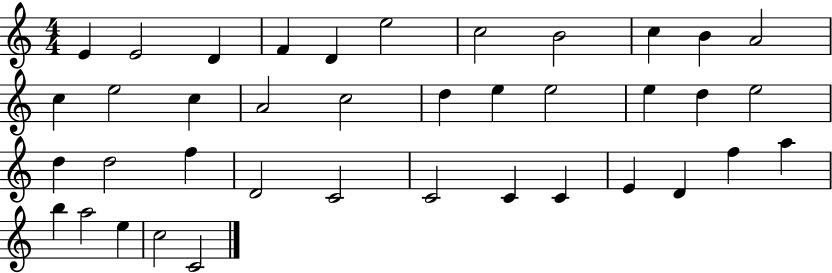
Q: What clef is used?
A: treble